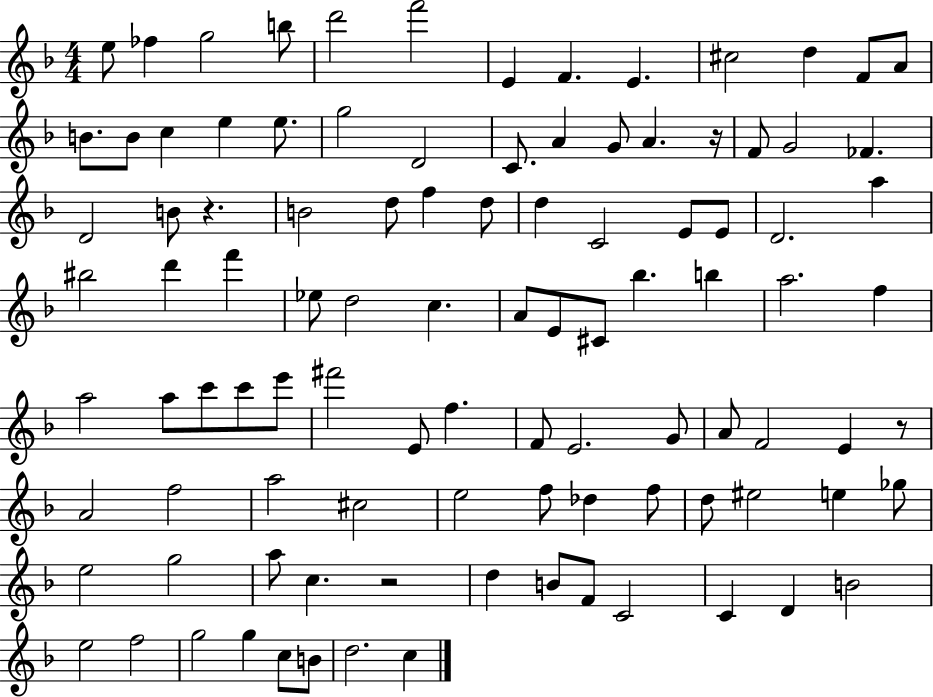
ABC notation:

X:1
T:
M:4/4
L:1/8
K:F
e _f2 g4 =b | d'4 f'4 | E2 F3 E3 | ^c4 d2 F A |
=B3/2 =B c2 e2 e3/2 | g4 D4 | C3/2 A2 G A3 z/2 | F G4 _F3 |
D4 =B z3 | =B4 d f2 d | d2 C4 E E | D6 a2 |
^b4 d'2 f'2 | _e d4 c3 | A E ^C b3 =b2 | a6 f2 |
a4 a c' c' e' | ^f'4 E =f3 | F E6 G | A F4 E2 z |
A4 f4 | a4 ^c4 | e4 f _d2 f | d ^e4 =e2 _g |
e4 g4 | a c3 z4 | d2 =B F C4 | C2 D2 =B4 |
e4 f4 | g4 g2 c =B | d6 c2 |]